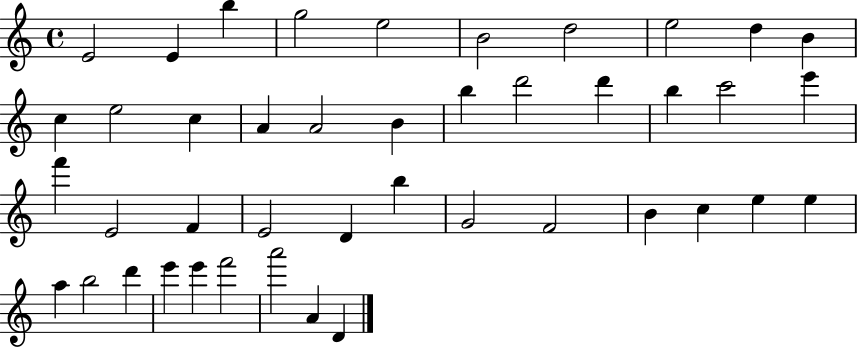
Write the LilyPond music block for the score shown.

{
  \clef treble
  \time 4/4
  \defaultTimeSignature
  \key c \major
  e'2 e'4 b''4 | g''2 e''2 | b'2 d''2 | e''2 d''4 b'4 | \break c''4 e''2 c''4 | a'4 a'2 b'4 | b''4 d'''2 d'''4 | b''4 c'''2 e'''4 | \break f'''4 e'2 f'4 | e'2 d'4 b''4 | g'2 f'2 | b'4 c''4 e''4 e''4 | \break a''4 b''2 d'''4 | e'''4 e'''4 f'''2 | a'''2 a'4 d'4 | \bar "|."
}